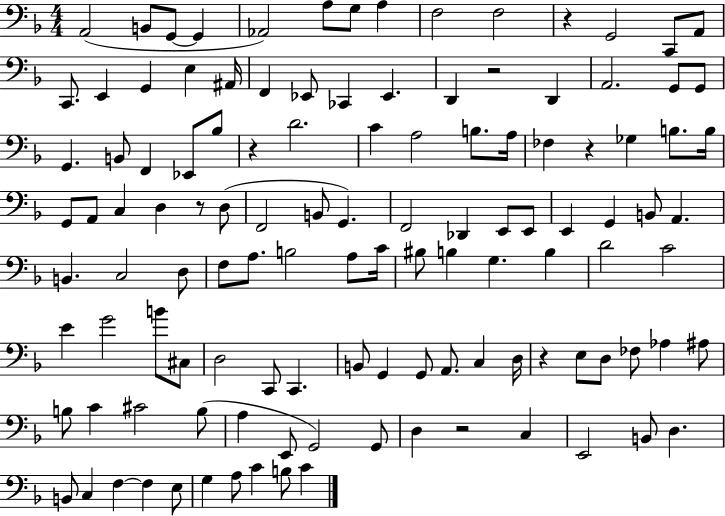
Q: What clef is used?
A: bass